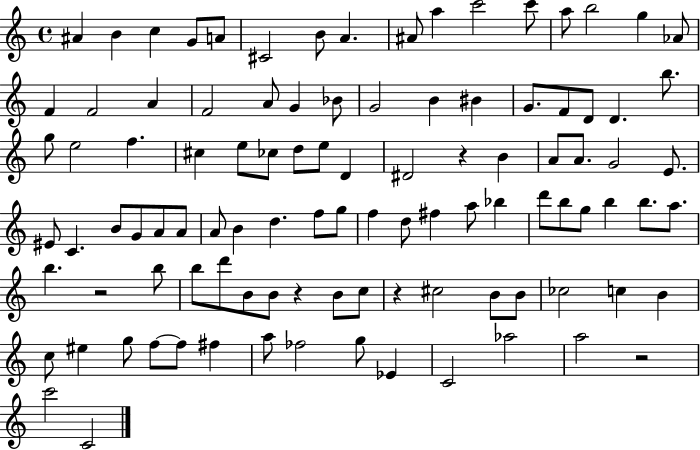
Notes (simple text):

A#4/q B4/q C5/q G4/e A4/e C#4/h B4/e A4/q. A#4/e A5/q C6/h C6/e A5/e B5/h G5/q Ab4/e F4/q F4/h A4/q F4/h A4/e G4/q Bb4/e G4/h B4/q B#4/q G4/e. F4/e D4/e D4/q. B5/e. G5/e E5/h F5/q. C#5/q E5/e Cb5/e D5/e E5/e D4/q D#4/h R/q B4/q A4/e A4/e. G4/h E4/e. E#4/e C4/q. B4/e G4/e A4/e A4/e A4/e B4/q D5/q. F5/e G5/e F5/q D5/e F#5/q A5/e Bb5/q D6/e B5/e G5/e B5/q B5/e. A5/e. B5/q. R/h B5/e B5/e D6/e B4/e B4/e R/q B4/e C5/e R/q C#5/h B4/e B4/e Cb5/h C5/q B4/q C5/e E#5/q G5/e F5/e F5/e F#5/q A5/e Fb5/h G5/e Eb4/q C4/h Ab5/h A5/h R/h C6/h C4/h